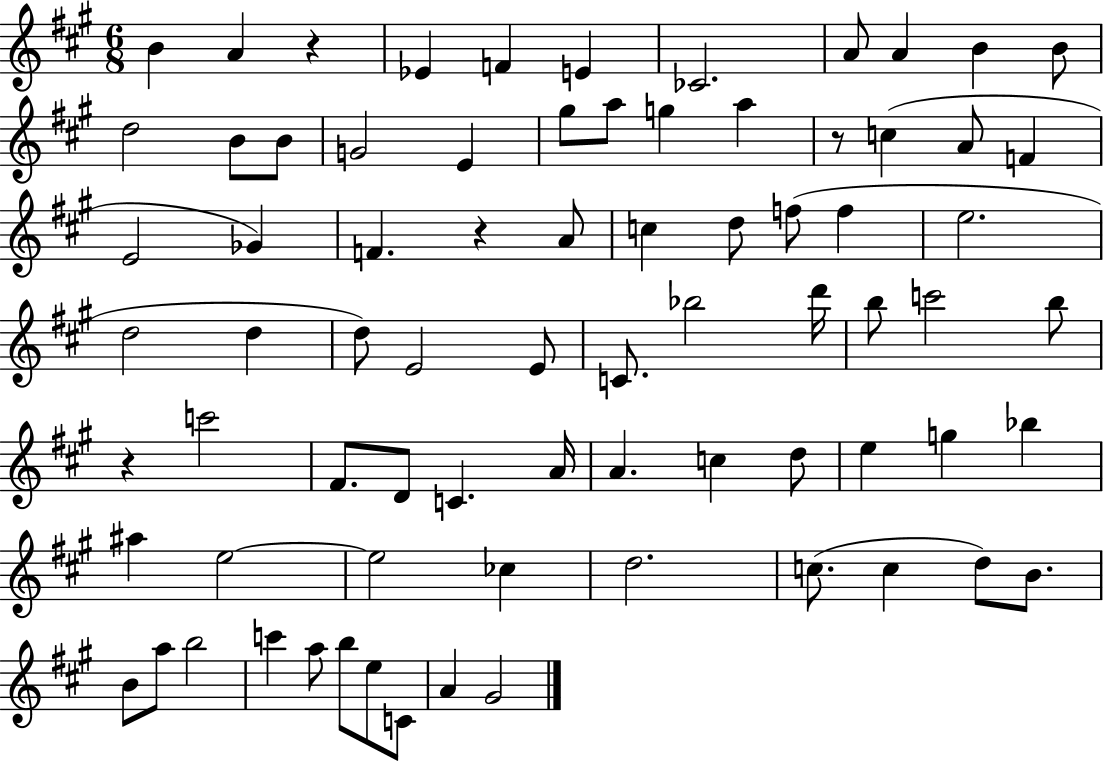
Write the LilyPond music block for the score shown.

{
  \clef treble
  \numericTimeSignature
  \time 6/8
  \key a \major
  b'4 a'4 r4 | ees'4 f'4 e'4 | ces'2. | a'8 a'4 b'4 b'8 | \break d''2 b'8 b'8 | g'2 e'4 | gis''8 a''8 g''4 a''4 | r8 c''4( a'8 f'4 | \break e'2 ges'4) | f'4. r4 a'8 | c''4 d''8 f''8( f''4 | e''2. | \break d''2 d''4 | d''8) e'2 e'8 | c'8. bes''2 d'''16 | b''8 c'''2 b''8 | \break r4 c'''2 | fis'8. d'8 c'4. a'16 | a'4. c''4 d''8 | e''4 g''4 bes''4 | \break ais''4 e''2~ | e''2 ces''4 | d''2. | c''8.( c''4 d''8) b'8. | \break b'8 a''8 b''2 | c'''4 a''8 b''8 e''8 c'8 | a'4 gis'2 | \bar "|."
}